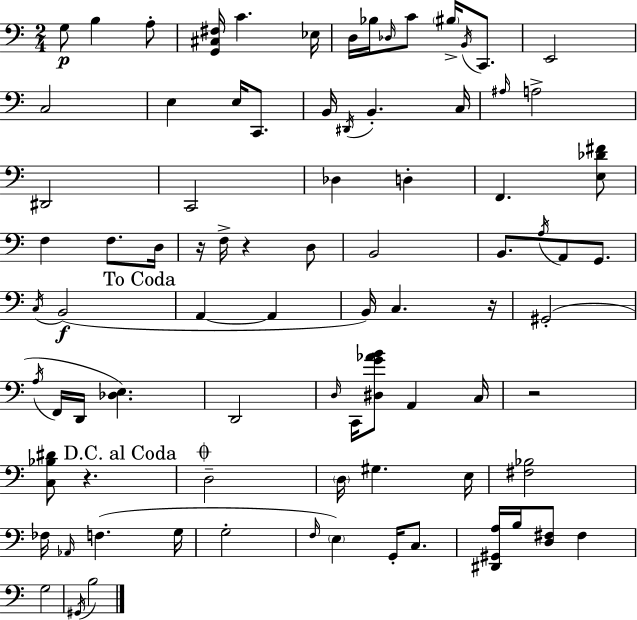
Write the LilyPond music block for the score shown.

{
  \clef bass
  \numericTimeSignature
  \time 2/4
  \key c \major
  g8\p b4 a8-. | <g, cis fis>16 c'4. ees16 | d16 bes16 \grace { des16 } c'8 \parenthesize bis16-> \acciaccatura { b,16 } c,8. | e,2 | \break c2 | e4 e16 c,8. | b,16 \acciaccatura { dis,16 } b,4.-. c16 | \grace { ais16 } a2-> | \break dis,2 | c,2 | des4 d4-. | f,4. <e des' fis'>8 | \break f4 f8. d16 | r16 f16-> r4 d8 | b,2 | b,8. \acciaccatura { a16 } a,8 g,8. | \break \acciaccatura { c16 }(\f b,2 | \once \override Score.RehearsalMark.break-visibility = #begin-of-line-invisible \once \override Score.RehearsalMark.self-alignment-X = #RIGHT \mark "To Coda" a,4~ a,4 | b,16) c4. r16 | gis,2-.( | \break \acciaccatura { a16 } f,16 d,16 <des e>4.) | d,2 | \grace { d16 } c,16 <dis g' aes' b'>8 a,4 c16 | r2 | \break <c bes dis'>8 r4. | \once \override Score.RehearsalMark.break-visibility = #begin-of-line-invisible \once \override Score.RehearsalMark.self-alignment-X = #RIGHT \mark "D.C. al Coda" <>^\markup { \musicglyph "scripts.coda" } d2-- | \parenthesize d16 gis4. e16 | <fis bes>2 | \break fes16 \grace { aes,16 }( f4. g16 | g2-. | \grace { f16 }) \parenthesize e4 g,16-. c8. | <dis, gis, a>16 b16 <d fis>8 fis4 | \break g2 | \acciaccatura { gis,16 } b2 | \bar "|."
}